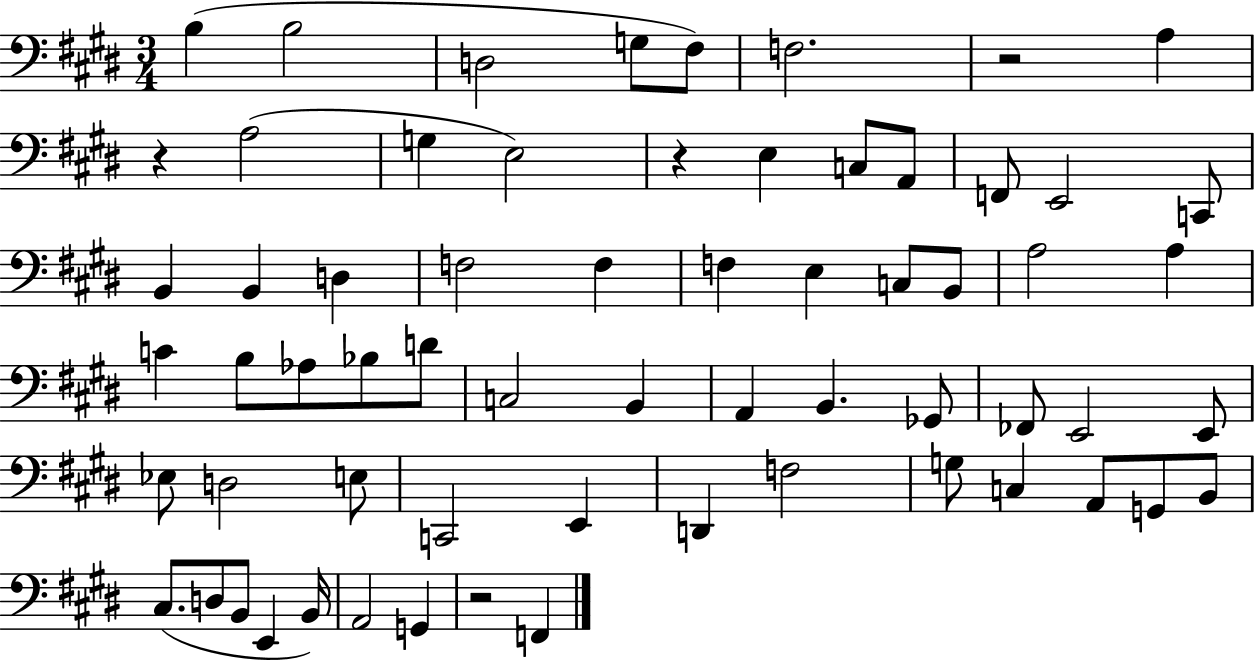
X:1
T:
M:3/4
L:1/8
K:E clef=bass
(B,2 B,4 | =D,4 =G, F,) | =F,6 | z4 A,2 |
z2 (A,4 | =G,2 E,4) | z2 E,2 =C, A,, | =F,, E,,4 =C,, |
B,,2 B,,2 =D,2 | =F,4 =F,2 | =F,2 E,2 =C, B,, | A,4 A,2 |
=C2 B, _A, _B, =D | =C,4 B,,2 | A,,2 B,,3 _G,, | _F,, E,,4 E,, |
_E, =D,4 =E, | =C,,4 E,,2 | =D,,2 =F,4 | =G, =C,2 A,, =G,, B,, |
(C,3/2 =D, B,, E,,2 B,,/2) | A,,4 =G,,2 | z4 =F,,2 |]